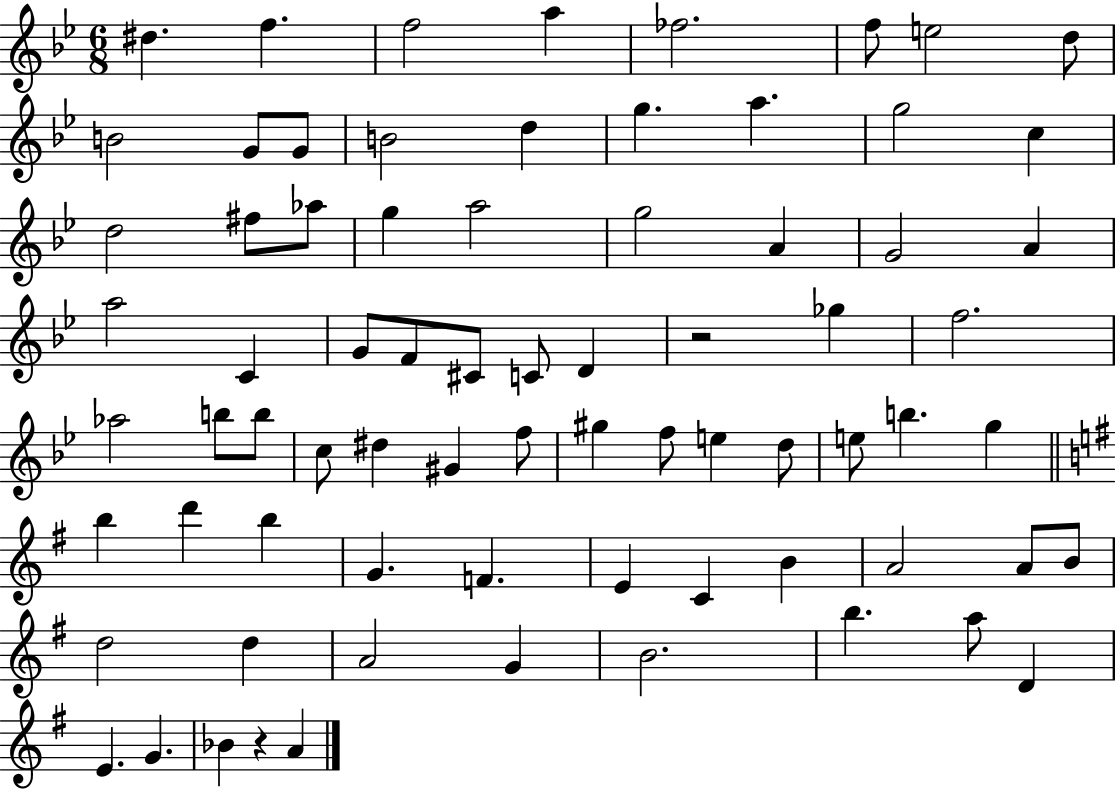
D#5/q. F5/q. F5/h A5/q Fb5/h. F5/e E5/h D5/e B4/h G4/e G4/e B4/h D5/q G5/q. A5/q. G5/h C5/q D5/h F#5/e Ab5/e G5/q A5/h G5/h A4/q G4/h A4/q A5/h C4/q G4/e F4/e C#4/e C4/e D4/q R/h Gb5/q F5/h. Ab5/h B5/e B5/e C5/e D#5/q G#4/q F5/e G#5/q F5/e E5/q D5/e E5/e B5/q. G5/q B5/q D6/q B5/q G4/q. F4/q. E4/q C4/q B4/q A4/h A4/e B4/e D5/h D5/q A4/h G4/q B4/h. B5/q. A5/e D4/q E4/q. G4/q. Bb4/q R/q A4/q